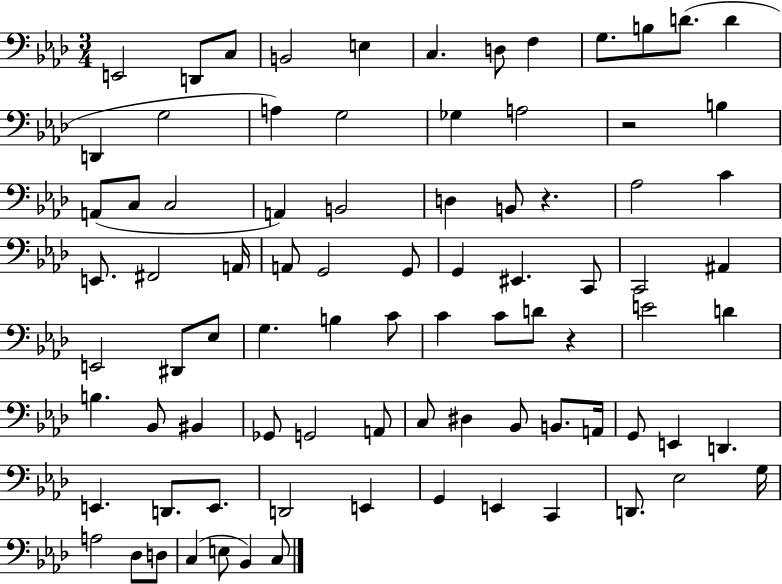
E2/h D2/e C3/e B2/h E3/q C3/q. D3/e F3/q G3/e. B3/e D4/e. D4/q D2/q G3/h A3/q G3/h Gb3/q A3/h R/h B3/q A2/e C3/e C3/h A2/q B2/h D3/q B2/e R/q. Ab3/h C4/q E2/e. F#2/h A2/s A2/e G2/h G2/e G2/q E#2/q. C2/e C2/h A#2/q E2/h D#2/e Eb3/e G3/q. B3/q C4/e C4/q C4/e D4/e R/q E4/h D4/q B3/q. Bb2/e B#2/q Gb2/e G2/h A2/e C3/e D#3/q Bb2/e B2/e. A2/s G2/e E2/q D2/q. E2/q. D2/e. E2/e. D2/h E2/q G2/q E2/q C2/q D2/e. Eb3/h G3/s A3/h Db3/e D3/e C3/q E3/e Bb2/q C3/e